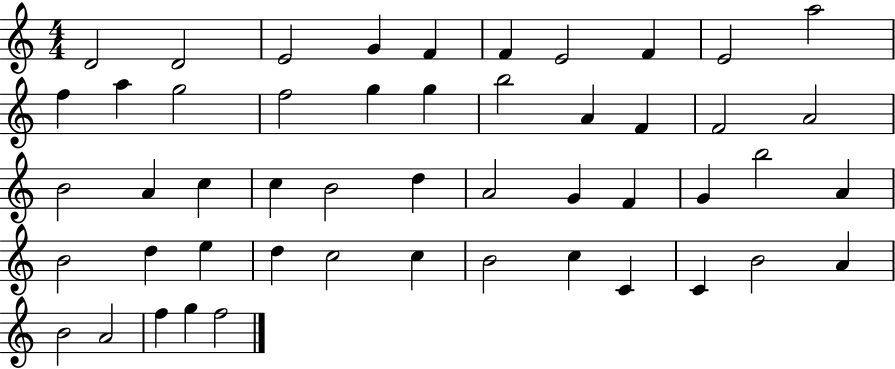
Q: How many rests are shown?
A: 0